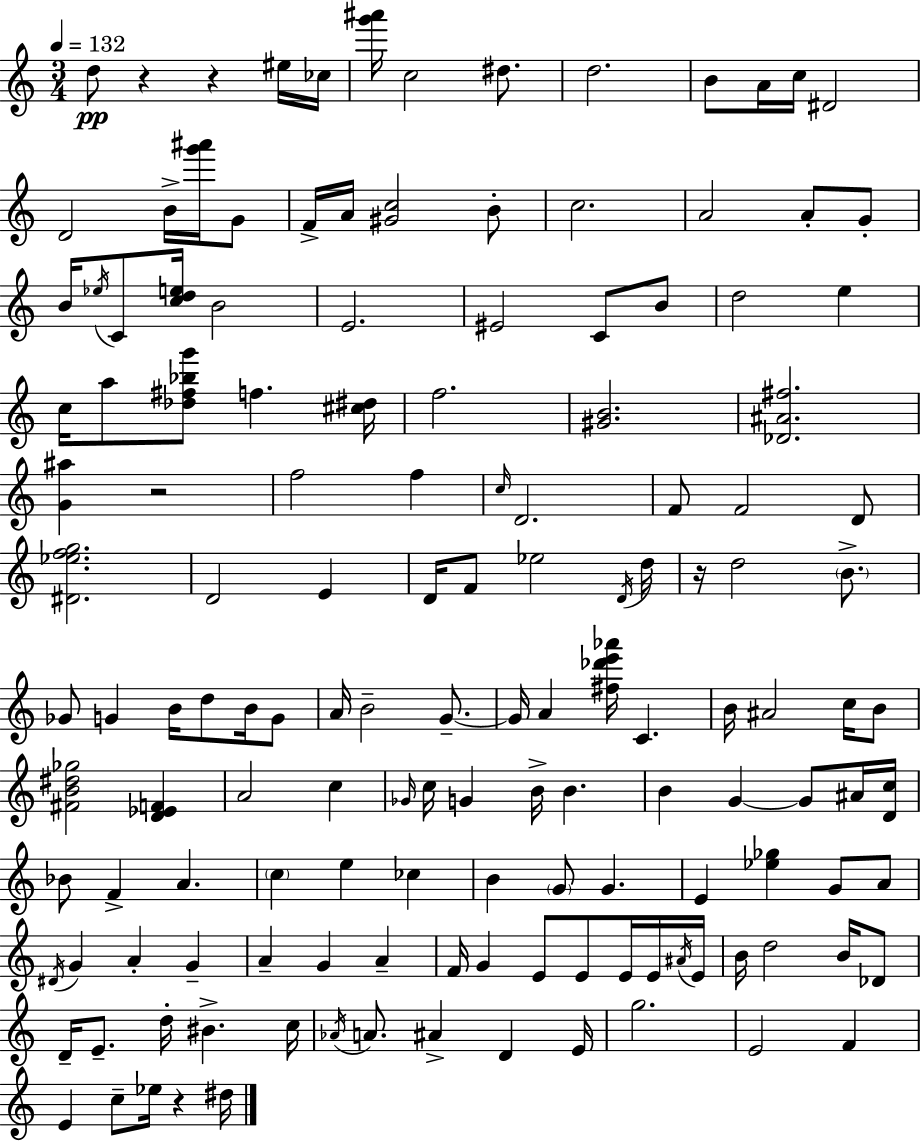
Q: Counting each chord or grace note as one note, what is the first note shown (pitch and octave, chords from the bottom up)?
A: D5